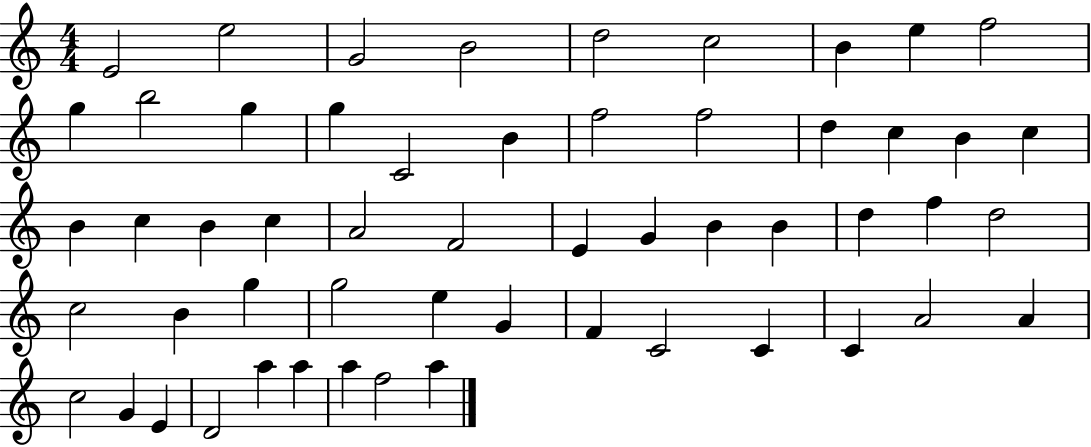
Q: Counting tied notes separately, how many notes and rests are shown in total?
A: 55